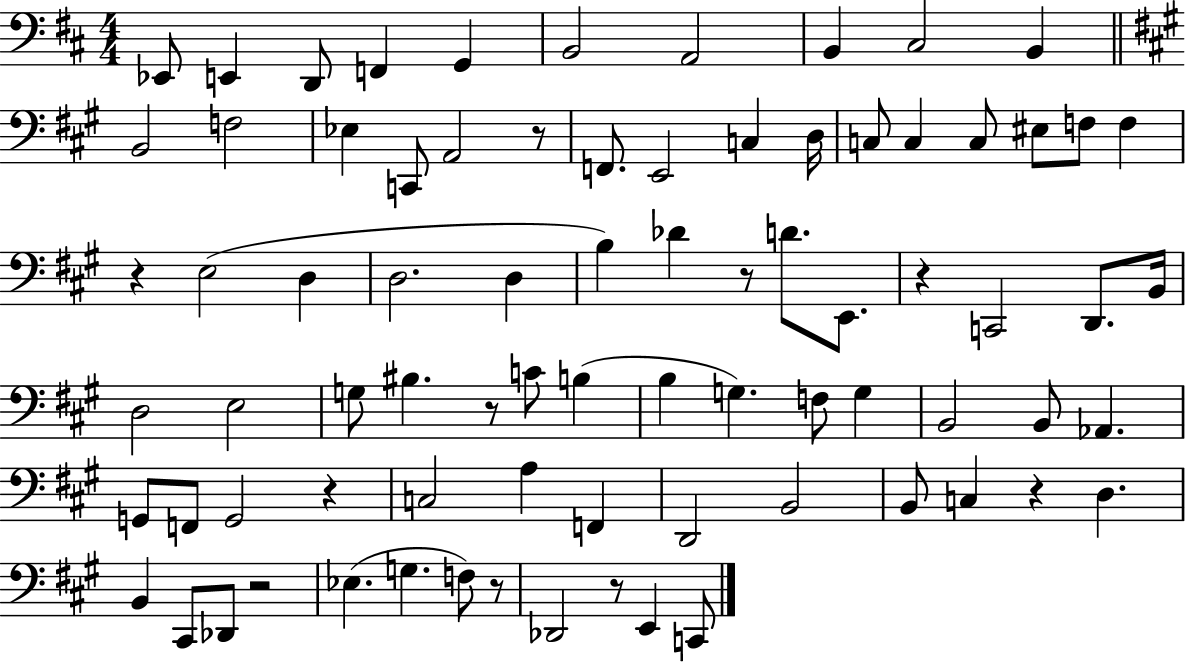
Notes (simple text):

Eb2/e E2/q D2/e F2/q G2/q B2/h A2/h B2/q C#3/h B2/q B2/h F3/h Eb3/q C2/e A2/h R/e F2/e. E2/h C3/q D3/s C3/e C3/q C3/e E#3/e F3/e F3/q R/q E3/h D3/q D3/h. D3/q B3/q Db4/q R/e D4/e. E2/e. R/q C2/h D2/e. B2/s D3/h E3/h G3/e B#3/q. R/e C4/e B3/q B3/q G3/q. F3/e G3/q B2/h B2/e Ab2/q. G2/e F2/e G2/h R/q C3/h A3/q F2/q D2/h B2/h B2/e C3/q R/q D3/q. B2/q C#2/e Db2/e R/h Eb3/q. G3/q. F3/e R/e Db2/h R/e E2/q C2/e